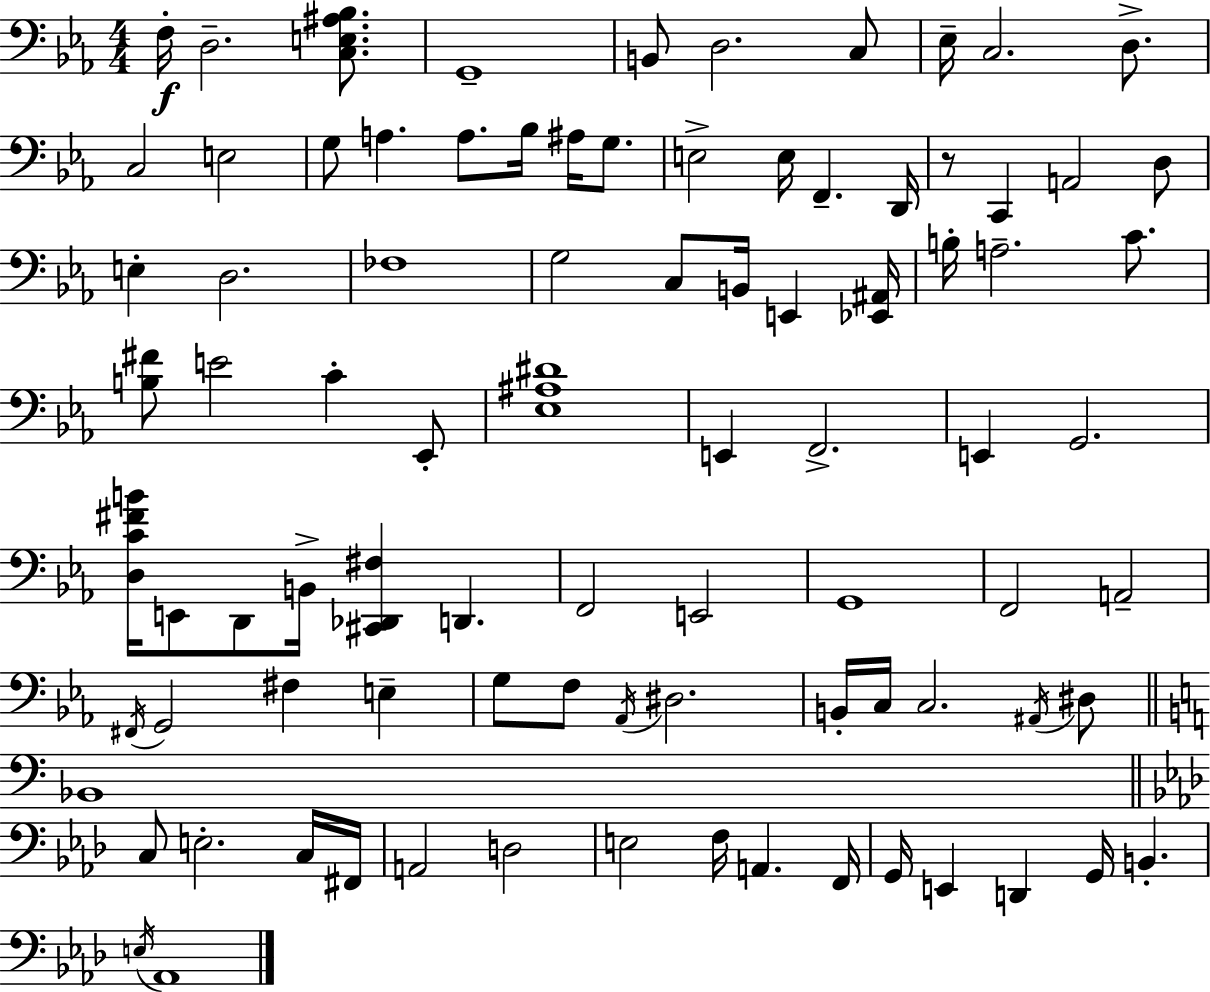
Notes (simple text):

F3/s D3/h. [C3,E3,A#3,Bb3]/e. G2/w B2/e D3/h. C3/e Eb3/s C3/h. D3/e. C3/h E3/h G3/e A3/q. A3/e. Bb3/s A#3/s G3/e. E3/h E3/s F2/q. D2/s R/e C2/q A2/h D3/e E3/q D3/h. Fb3/w G3/h C3/e B2/s E2/q [Eb2,A#2]/s B3/s A3/h. C4/e. [B3,F#4]/e E4/h C4/q Eb2/e [Eb3,A#3,D#4]/w E2/q F2/h. E2/q G2/h. [D3,C4,F#4,B4]/s E2/e D2/e B2/s [C#2,Db2,F#3]/q D2/q. F2/h E2/h G2/w F2/h A2/h {F#2/s} G2/h F#3/q E3/q G3/e F3/e {Ab2/s} D#3/h. B2/s C3/s C3/h. {A#2/s} D#3/e Bb2/w C3/e E3/h. C3/s F#2/s A2/h D3/h E3/h F3/s A2/q. F2/s G2/s E2/q D2/q G2/s B2/q. {E3/s} Ab2/w